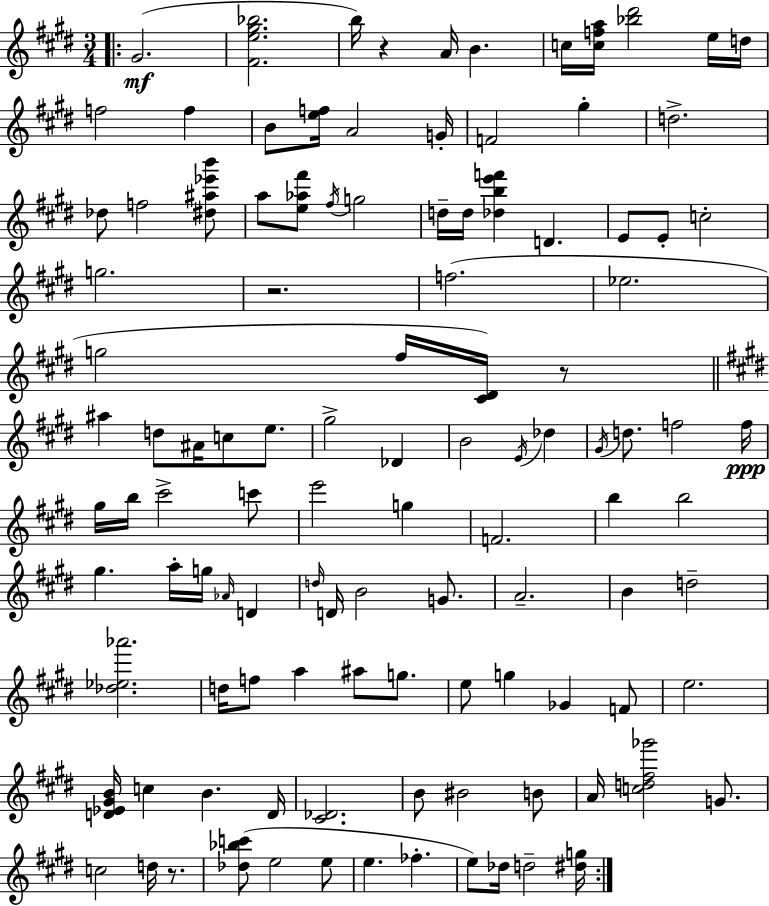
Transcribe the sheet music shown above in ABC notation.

X:1
T:
M:3/4
L:1/8
K:E
|: (!mf!G6 | [Feg_b]6 | b/2) z2 A/2 B3 | =c/2 [=c=fa]/2 [_bd']4 e/2 =d/2 |
=f4 =f2 | B [e=f]/2 A4 .=G/2 | =F4 .g2 | !accent!=d6 |
_d =f4 [^d^a_e'b'] | a [e_af'] {/f/2} =g4 | !tenuto!=d/2 =d/2 [_dbe'=f']2 =D3 | E .E .=c4 |
=g6 | z6 | (=f6 | _e6 |
=g4 f/2 [CD]/2) z ||
K:E
^a2 =d ^A/2 =c e3/2 | !accent!g4 _D2 | B4 {/E/2} _d2 | {/G/2} =d3/2 =f4 !ppp!=f/2 |
g/2 b/2 !accent!c'4 =c' | e'4 =g2 | =F6 | b2 b4 |
g3 .a/2 =g/2 {_A/2} =D2 | {=d/2} =D/2 B4 =G3/2 | !tenuto!A6 | B2 !tenuto!=d4 |
[_d_e_a']6 | =d/2 =f a2 ^a =g3/2 | e =g2 _G2 =F | e6 |
[=D_EGB]/2 =c2 B3 =D/2 | [C_D]6 | B ^B4 =B | A/2 [=c=df_g']4 =G3/2 |
=c4 =d/2 z3/2 | ([_d_b=c'] e4 e | e3 ._f3 | e) _d/2 !tenuto!=d4 [^d=g]/2 :|